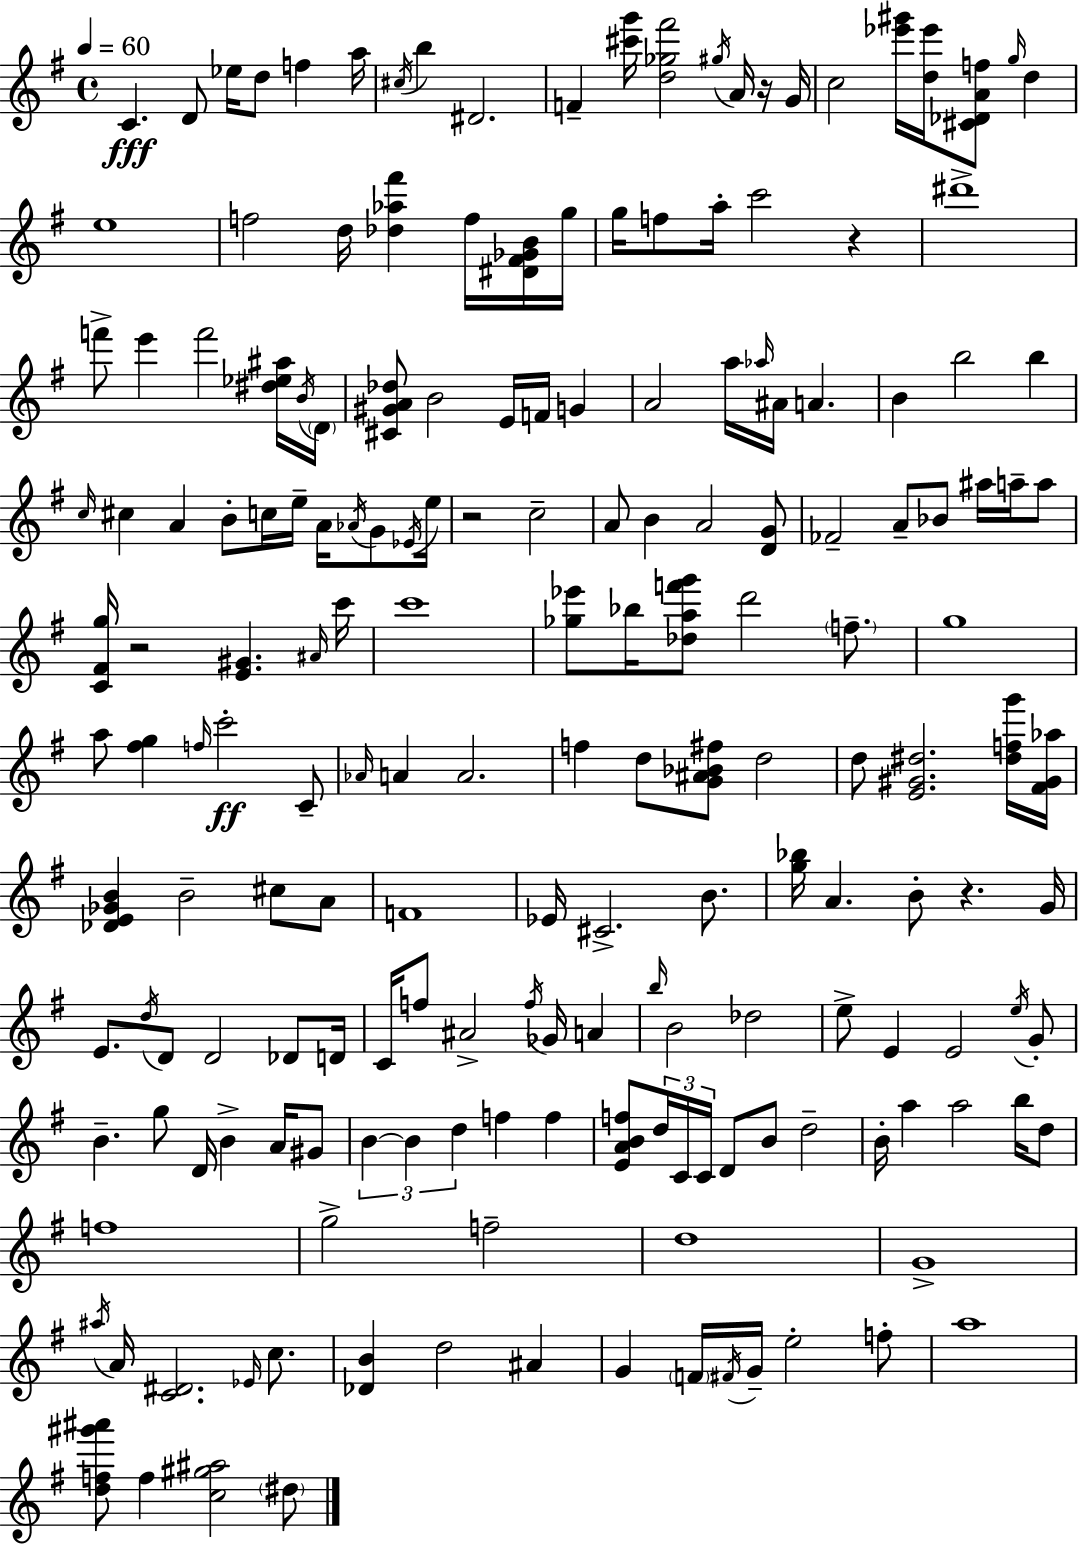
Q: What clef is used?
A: treble